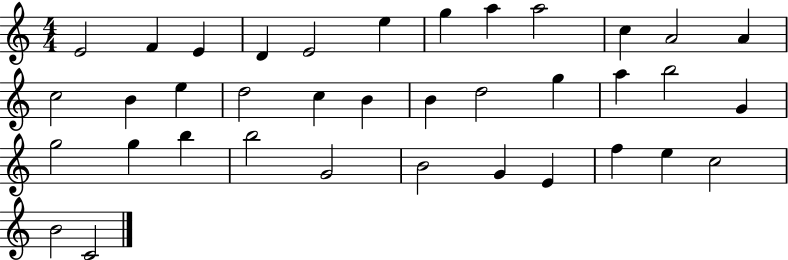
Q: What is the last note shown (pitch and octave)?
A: C4